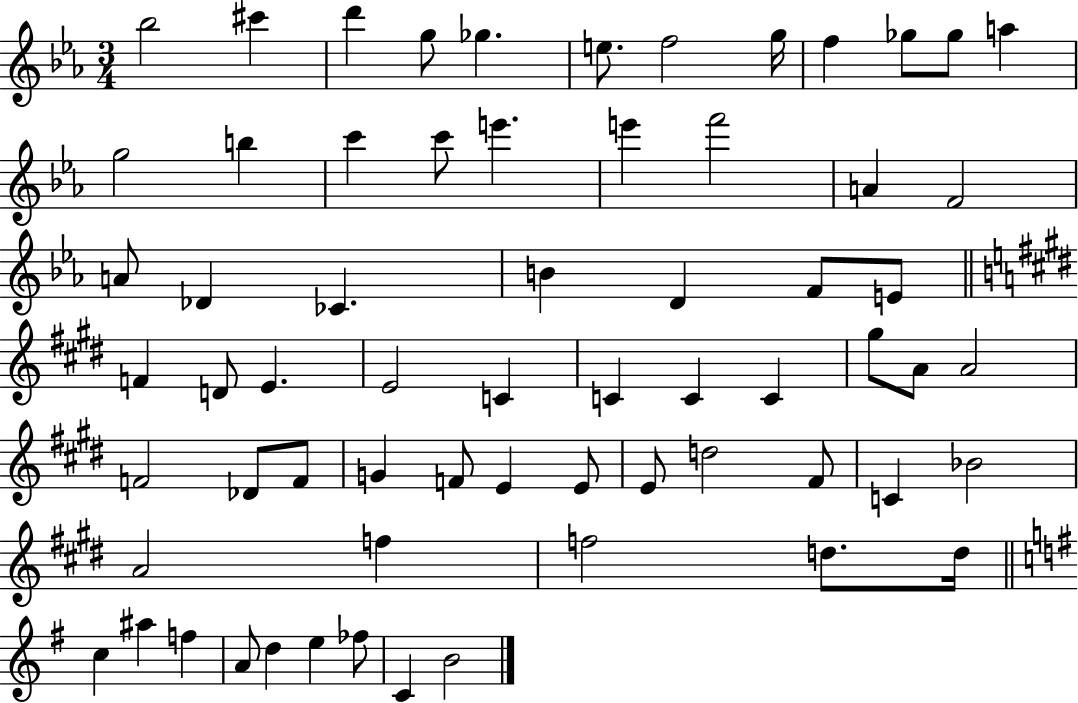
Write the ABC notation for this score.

X:1
T:
M:3/4
L:1/8
K:Eb
b4 ^c'2 | d'2 g _g3 | =e3/2 f4 g/2 | f2 _g _g =a2 |
g4 =b2 | c'2 c' =e'3 | =e'2 f'4 | =A2 F4 |
=A _D2 _C3 | =B2 D2 F =E ||
K:E
=F2 =D E3 | E4 =C2 | =C2 =C2 =C2 | g A A4 |
=F4 _D =F | =G2 =F E2 E | E =d4 F | =C2 _B4 |
A4 =f2 | =f4 =d3/2 =d/2 ||
K:G
c2 ^a2 =f2 | A d2 e2 _f | C2 B4 |]